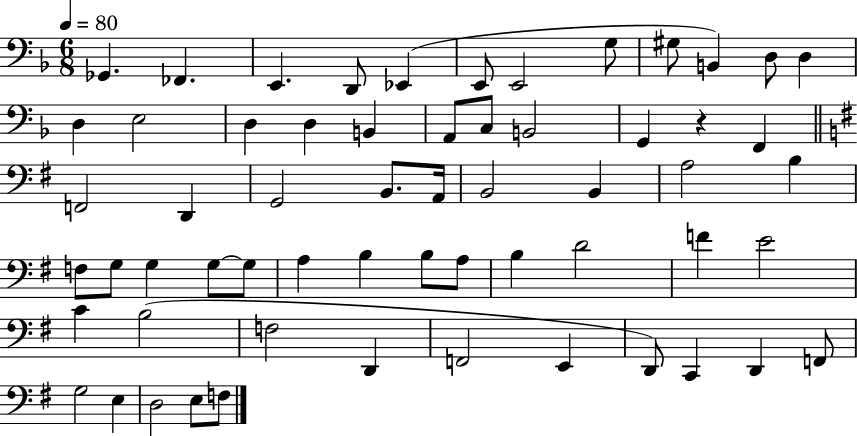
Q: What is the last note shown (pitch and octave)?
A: F3